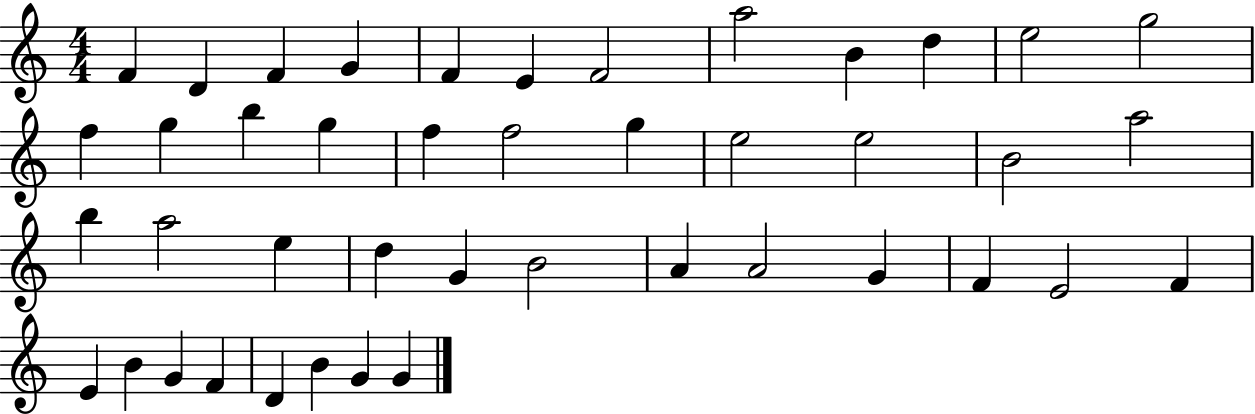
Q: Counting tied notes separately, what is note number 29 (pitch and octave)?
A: B4